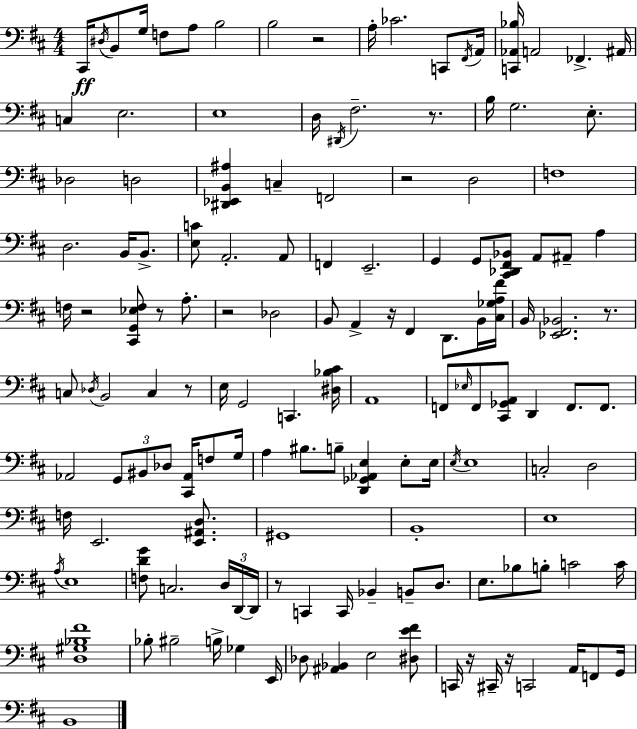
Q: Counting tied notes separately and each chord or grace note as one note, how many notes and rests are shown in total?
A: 144